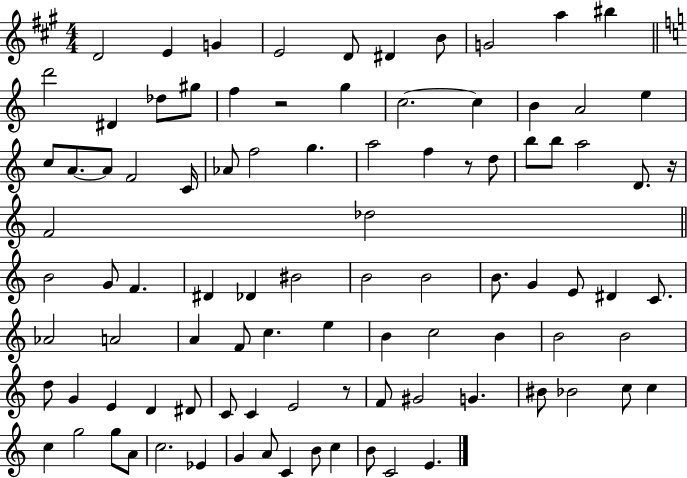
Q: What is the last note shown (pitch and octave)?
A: E4